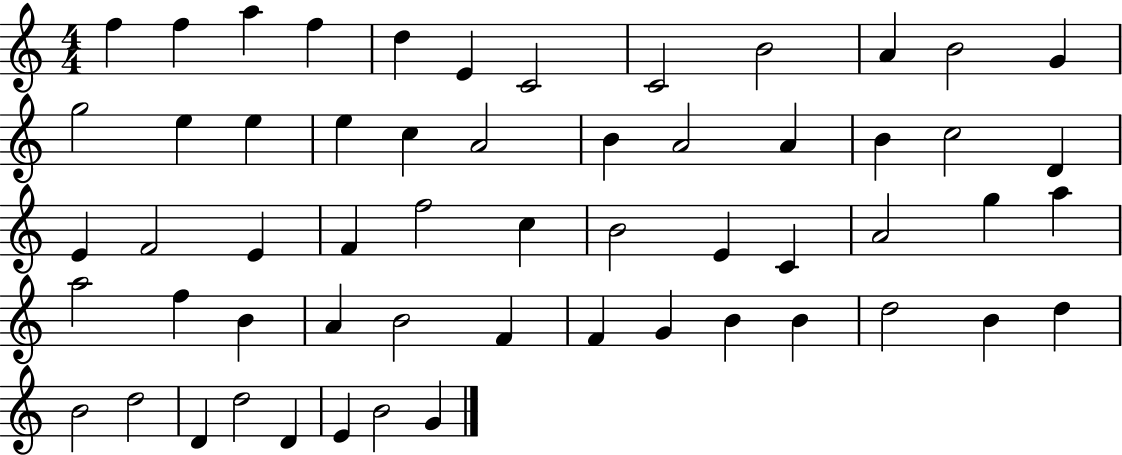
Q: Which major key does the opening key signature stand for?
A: C major